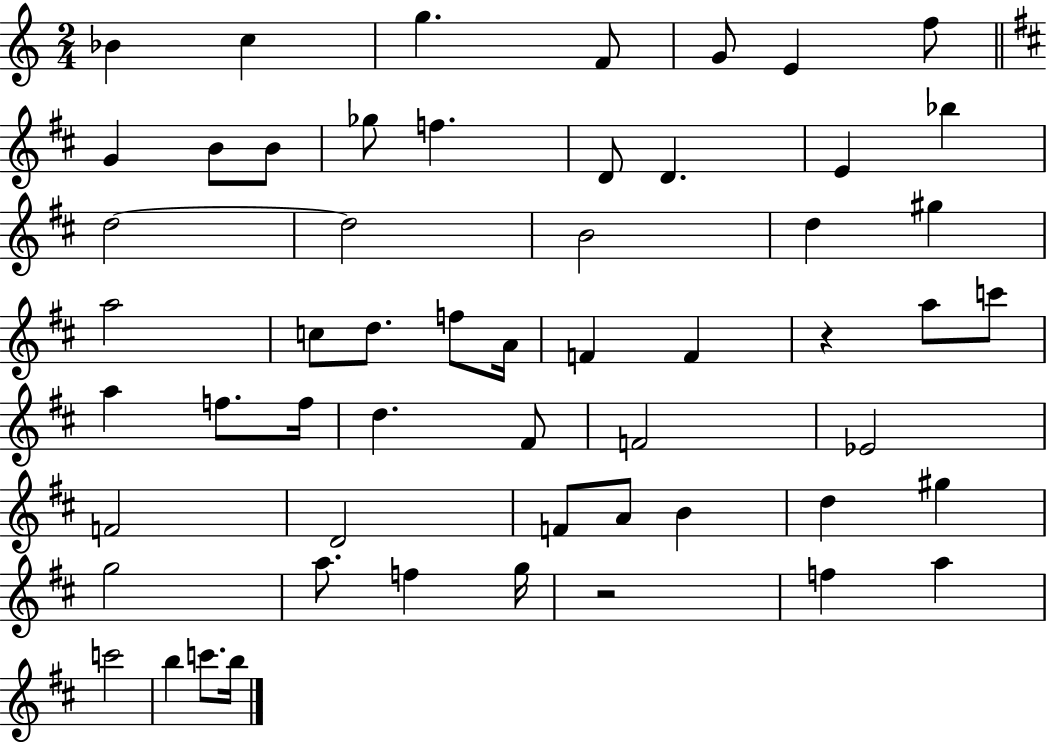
X:1
T:
M:2/4
L:1/8
K:C
_B2 c2 | g3 F | G E2 f ||
K:D
G2 B B | _g =f3 | D D3 | E2 _b2 |
d4- | d4 | B4 | d2 ^g2 |
a4 | =c d3/2 =f A/2 | =F2 =F2 | z2 a =c' |
a2 =f3/2 =f/2 | d3 F | =F4 | _E4 |
=F4 | D4 | =F A B2 | d2 ^g2 |
g4 | a3/2 =f2 g/2 | z4 | =f2 a2 |
=c'4 | b2 =c'3/2 b/2 |]